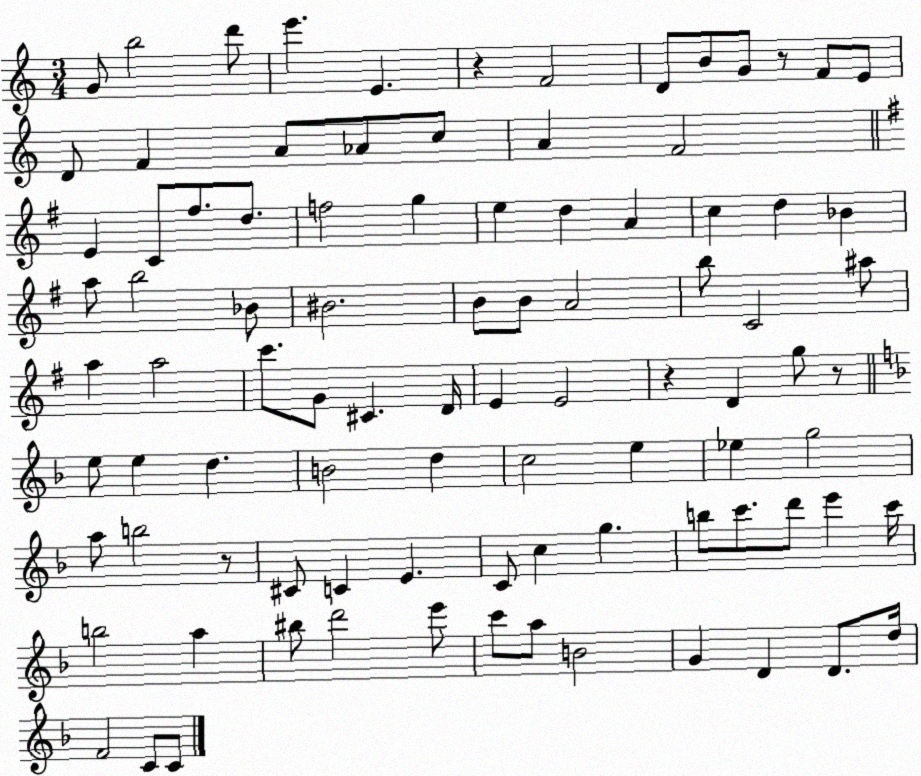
X:1
T:
M:3/4
L:1/8
K:C
G b4 d' | e'3 E3 | z2 F4 | D B G z F E |
D F2 A _A c | A2 F4 ||
K:G
E2 C f3/2 d3/2 | =f4 g2 | e2 d2 A2 | c2 d2 _B2 |
a b4 _B | ^B6 | B B A4 | b C4 ^a |
a2 a4 | c'3/2 G ^C3 D/2 | E2 E4 | z2 D2 g z ||
K:F
e e2 d3 | =B4 d2 | c4 e2 | _e2 g4 |
a =b4 z | ^C =C2 E3 | C c2 g3 | =b c'3/2 d' e'2 c'/2 |
=b4 a2 | ^b d'4 e' | c' a =B4 | G2 D2 D3/2 d/2 |
F4 C C |]